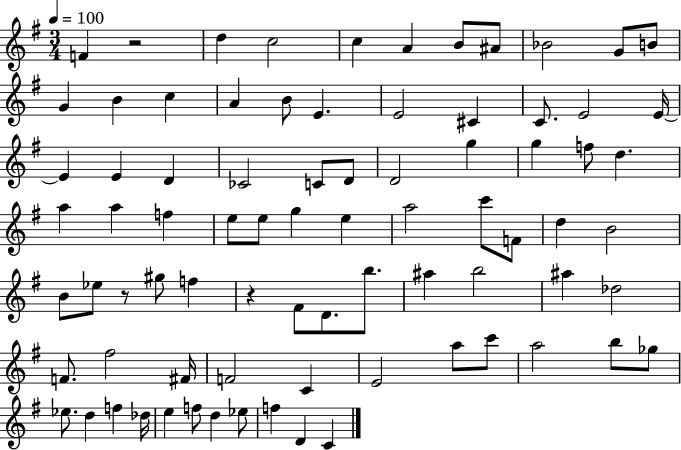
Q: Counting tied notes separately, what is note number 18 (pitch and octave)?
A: C#4